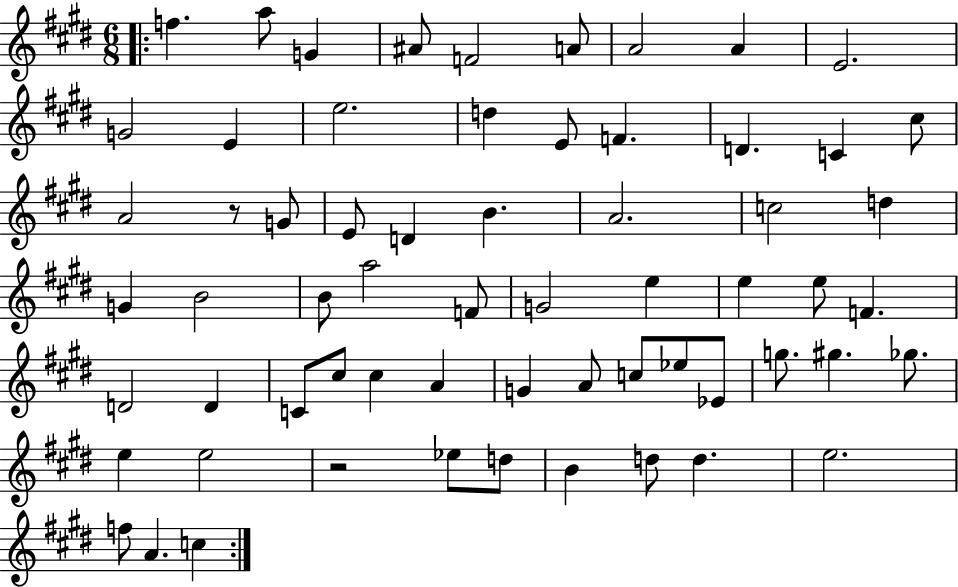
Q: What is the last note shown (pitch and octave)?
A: C5